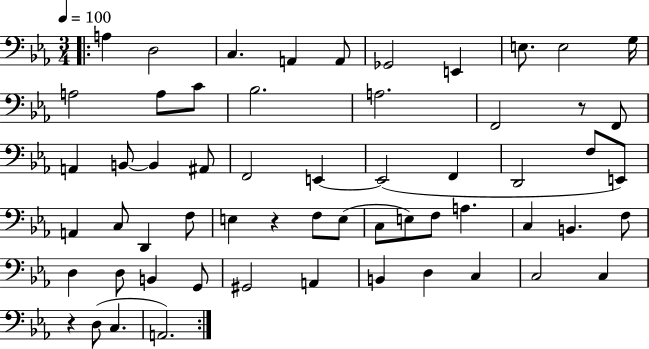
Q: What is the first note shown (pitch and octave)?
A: A3